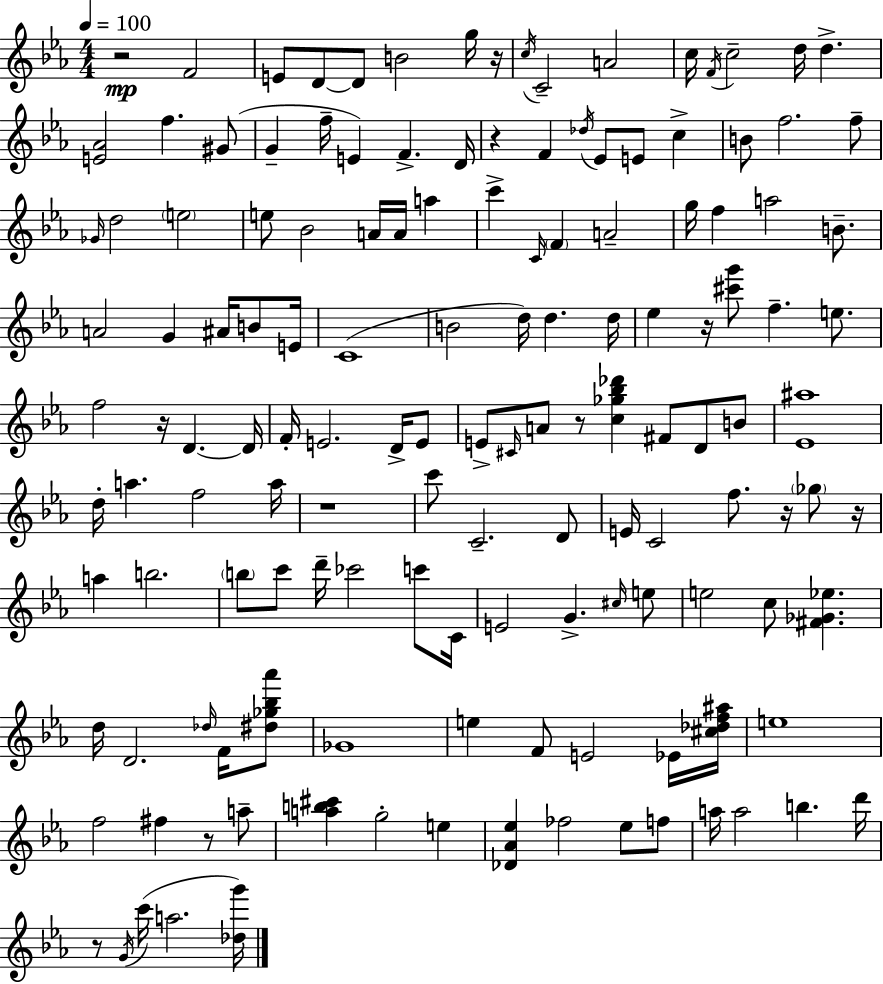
R/h F4/h E4/e D4/e D4/e B4/h G5/s R/s {C5/s} C4/h A4/h C5/s {F4/s} C5/h D5/s D5/q. [E4,Ab4]/h F5/q. G#4/e G4/q F5/s E4/q F4/q. D4/s R/q F4/q {Db5/s} Eb4/e E4/e C5/q B4/e F5/h. F5/e {Gb4/s} D5/h E5/h E5/e Bb4/h A4/s A4/s A5/q C6/q {C4/s} F4/q A4/h G5/s F5/q A5/h B4/e. A4/h G4/q A#4/s B4/e E4/s C4/w B4/h D5/s D5/q. D5/s Eb5/q R/s [C#6,G6]/e F5/q. E5/e. F5/h R/s D4/q. D4/s F4/s E4/h. D4/s E4/e E4/e {C#4/s} A4/e R/e [C5,Gb5,Bb5,Db6]/q F#4/e D4/e B4/e [Eb4,A#5]/w D5/s A5/q. F5/h A5/s R/w C6/e C4/h. D4/e E4/s C4/h F5/e. R/s Gb5/e R/s A5/q B5/h. B5/e C6/e D6/s Cb6/h C6/e C4/s E4/h G4/q. {C#5/s} E5/e E5/h C5/e [F#4,Gb4,Eb5]/q. D5/s D4/h. {Db5/s} F4/s [D#5,Gb5,Bb5,Ab6]/e Gb4/w E5/q F4/e E4/h Eb4/s [C#5,Db5,F5,A#5]/s E5/w F5/h F#5/q R/e A5/e [A5,B5,C#6]/q G5/h E5/q [Db4,Ab4,Eb5]/q Fb5/h Eb5/e F5/e A5/s A5/h B5/q. D6/s R/e {G4/s} C6/s A5/h. [Db5,G6]/s